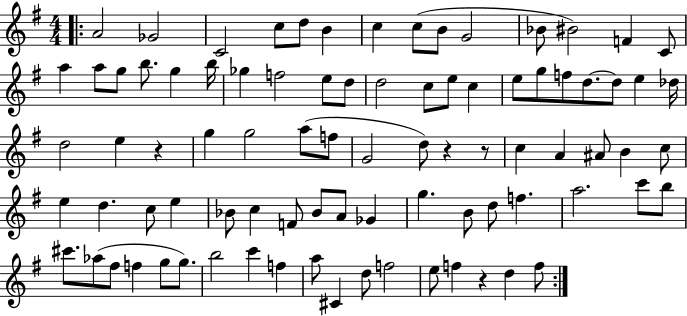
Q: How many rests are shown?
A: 4